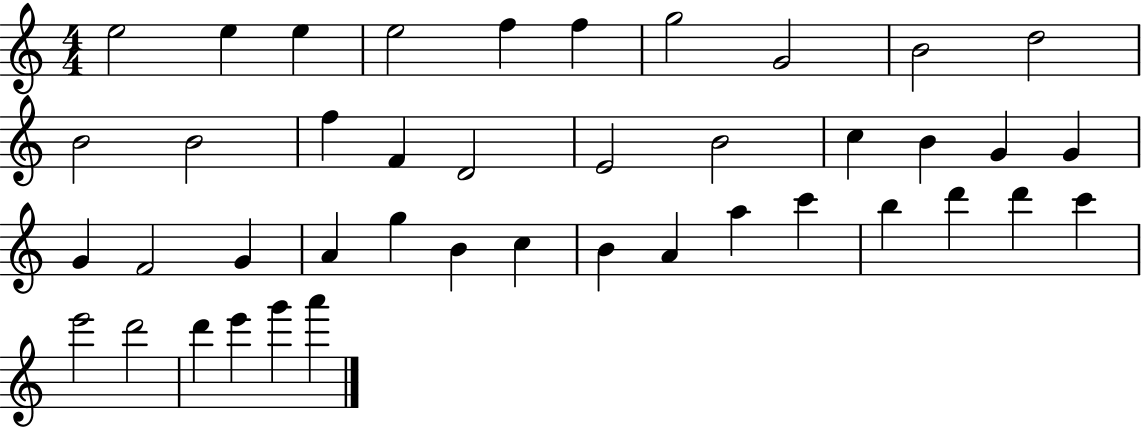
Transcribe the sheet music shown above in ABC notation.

X:1
T:
M:4/4
L:1/8
K:C
e4 e2 e2 | e4 f2 f2 | g4 G4 | B4 d4 |
B4 B4 | f2 F2 D4 | E4 B4 | c2 B2 G2 G2 |
G2 F4 G2 | A2 g2 B2 c2 | B2 A2 a2 c'2 | b2 d'2 d'2 c'2 |
e'4 d'4 | d'2 e'2 g'2 a'2 |]